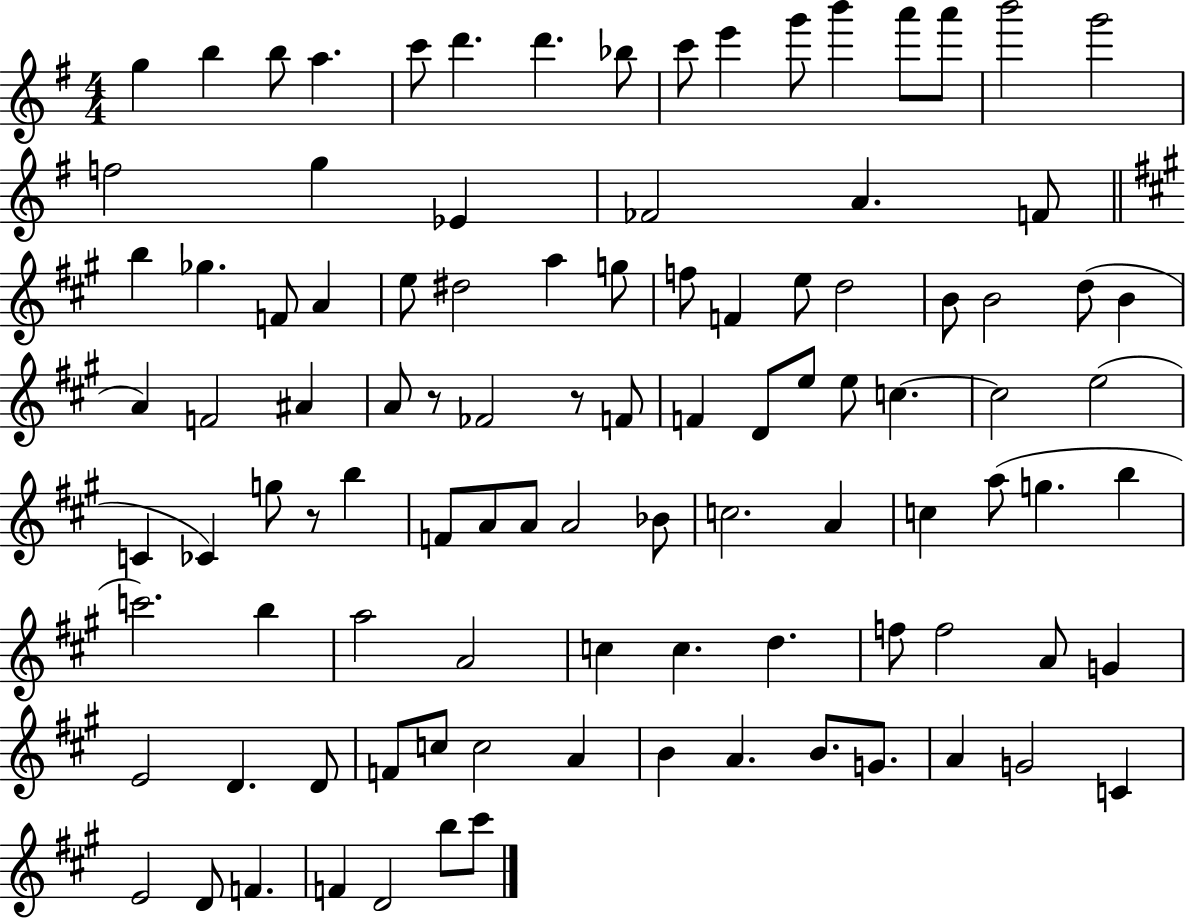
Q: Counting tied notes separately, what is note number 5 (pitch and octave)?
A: C6